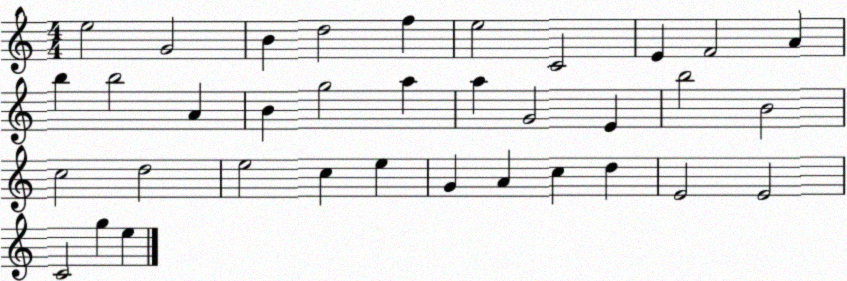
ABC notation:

X:1
T:
M:4/4
L:1/8
K:C
e4 G4 | B2 d4 f2 | e4 C4 | E2 F4 A2 |
b2 b4 A2 | B2 g4 a2 | a2 G4 E2 | b4 B4 |
c4 d4 | e4 c2 e2 | G2 A2 c2 d2 | E4 E4 |
C4 g2 e2 |]